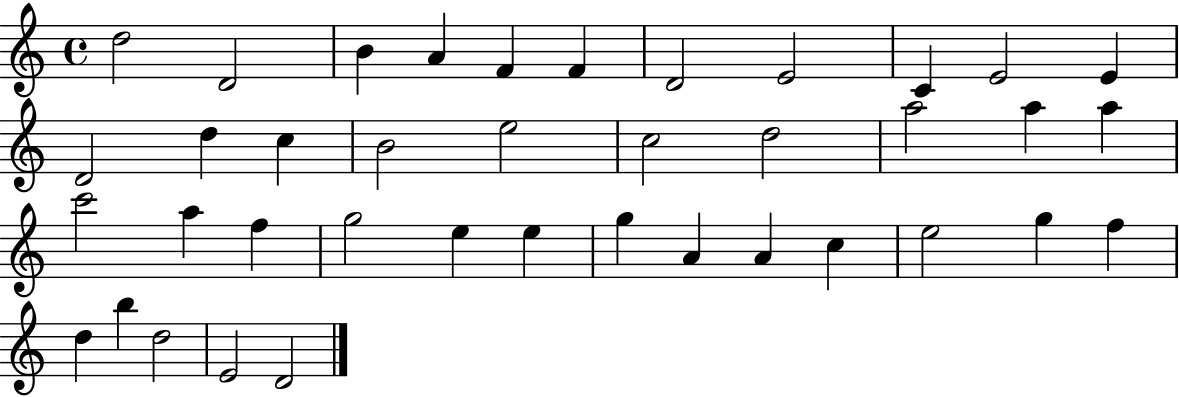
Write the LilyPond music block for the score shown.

{
  \clef treble
  \time 4/4
  \defaultTimeSignature
  \key c \major
  d''2 d'2 | b'4 a'4 f'4 f'4 | d'2 e'2 | c'4 e'2 e'4 | \break d'2 d''4 c''4 | b'2 e''2 | c''2 d''2 | a''2 a''4 a''4 | \break c'''2 a''4 f''4 | g''2 e''4 e''4 | g''4 a'4 a'4 c''4 | e''2 g''4 f''4 | \break d''4 b''4 d''2 | e'2 d'2 | \bar "|."
}